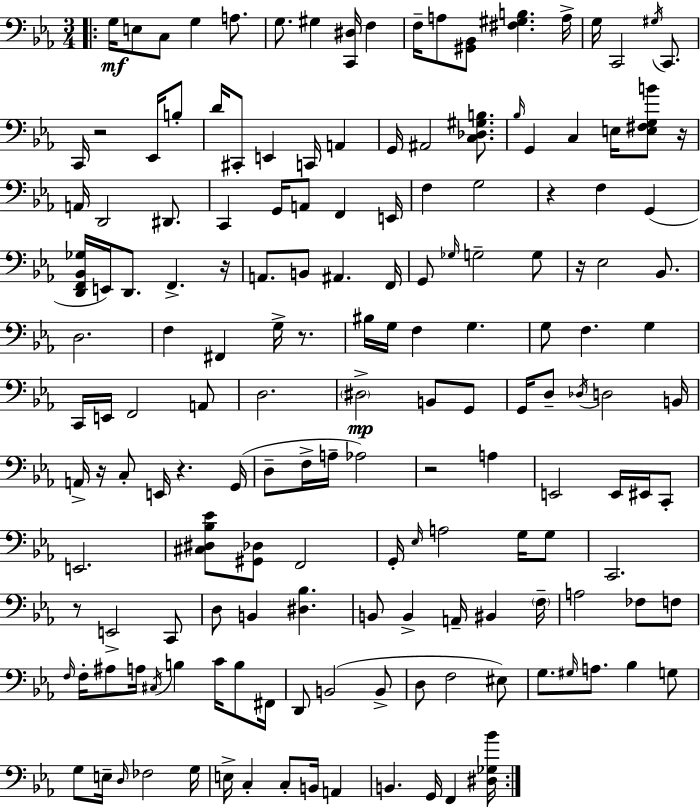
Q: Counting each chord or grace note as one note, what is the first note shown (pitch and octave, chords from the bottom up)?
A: G3